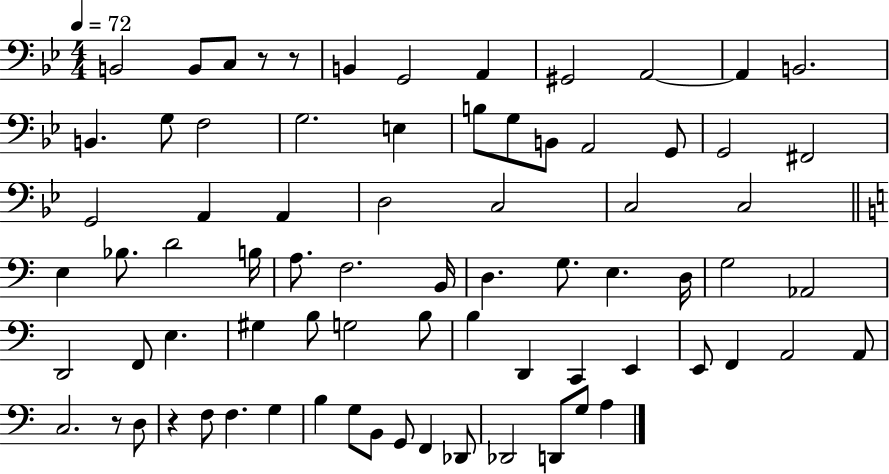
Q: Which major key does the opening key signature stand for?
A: Bb major